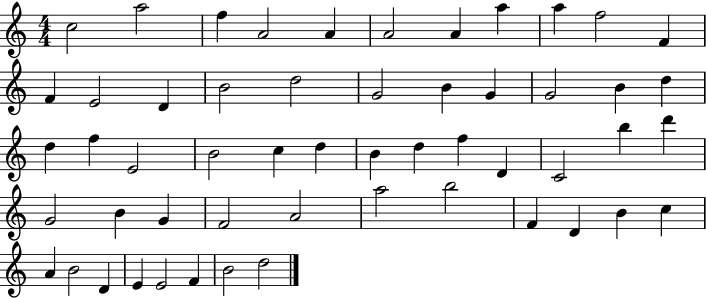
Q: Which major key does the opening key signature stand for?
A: C major